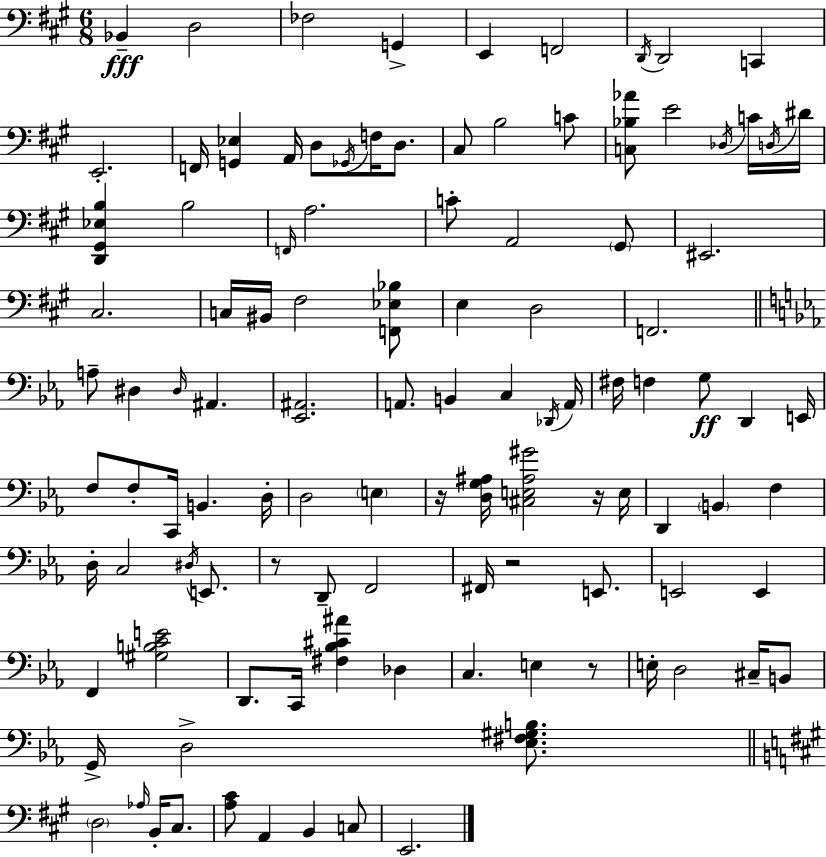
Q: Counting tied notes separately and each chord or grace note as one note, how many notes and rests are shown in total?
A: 109